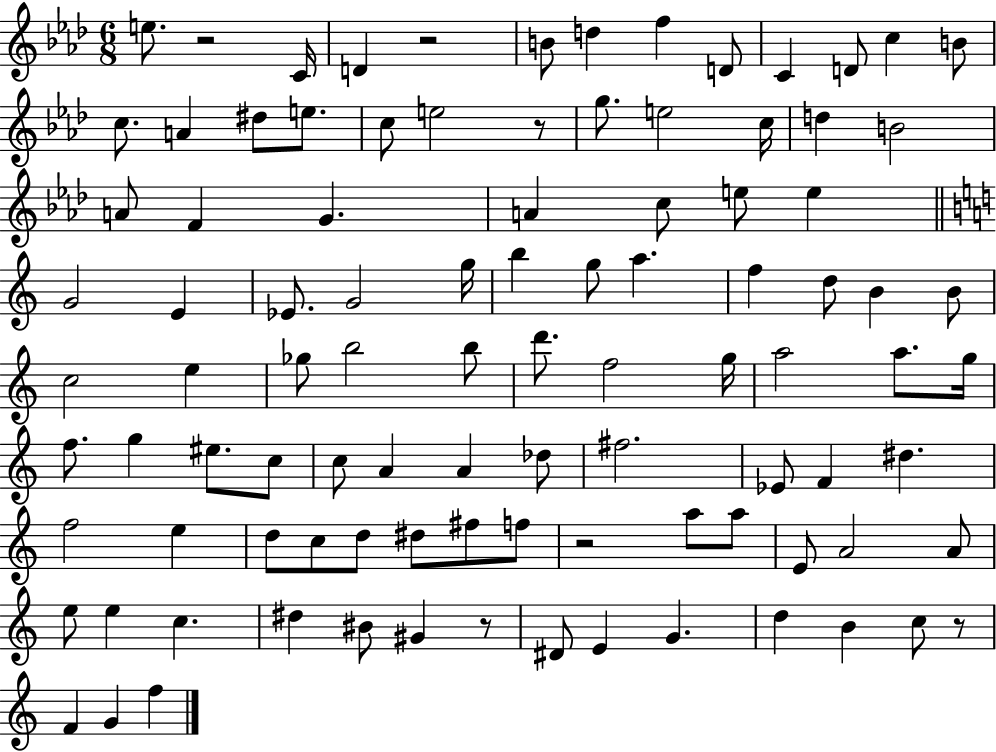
{
  \clef treble
  \numericTimeSignature
  \time 6/8
  \key aes \major
  e''8. r2 c'16 | d'4 r2 | b'8 d''4 f''4 d'8 | c'4 d'8 c''4 b'8 | \break c''8. a'4 dis''8 e''8. | c''8 e''2 r8 | g''8. e''2 c''16 | d''4 b'2 | \break a'8 f'4 g'4. | a'4 c''8 e''8 e''4 | \bar "||" \break \key c \major g'2 e'4 | ees'8. g'2 g''16 | b''4 g''8 a''4. | f''4 d''8 b'4 b'8 | \break c''2 e''4 | ges''8 b''2 b''8 | d'''8. f''2 g''16 | a''2 a''8. g''16 | \break f''8. g''4 eis''8. c''8 | c''8 a'4 a'4 des''8 | fis''2. | ees'8 f'4 dis''4. | \break f''2 e''4 | d''8 c''8 d''8 dis''8 fis''8 f''8 | r2 a''8 a''8 | e'8 a'2 a'8 | \break e''8 e''4 c''4. | dis''4 bis'8 gis'4 r8 | dis'8 e'4 g'4. | d''4 b'4 c''8 r8 | \break f'4 g'4 f''4 | \bar "|."
}